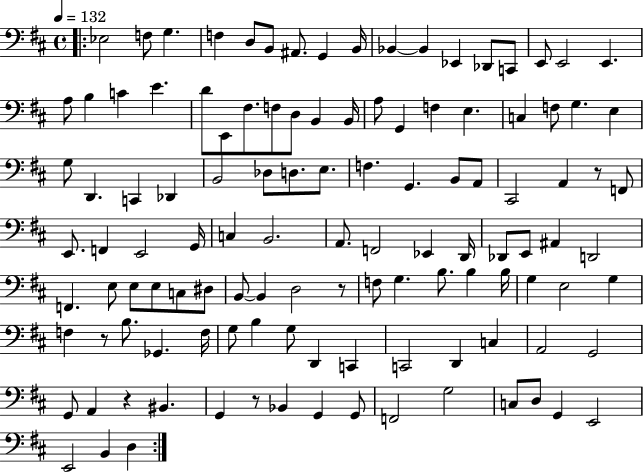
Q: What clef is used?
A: bass